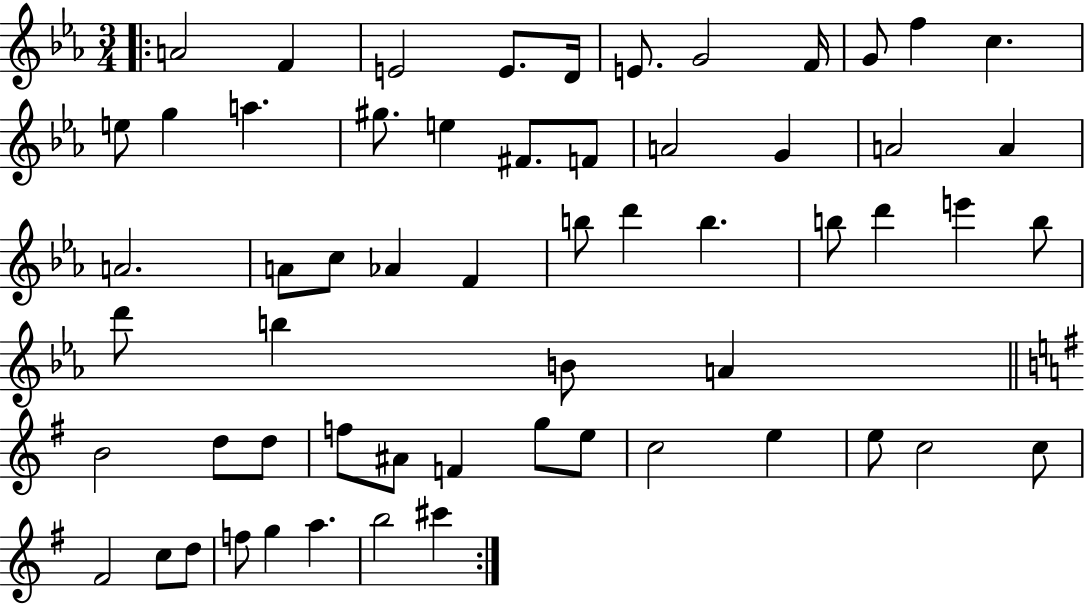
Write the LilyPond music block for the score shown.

{
  \clef treble
  \numericTimeSignature
  \time 3/4
  \key ees \major
  \repeat volta 2 { \bar ".|:" a'2 f'4 | e'2 e'8. d'16 | e'8. g'2 f'16 | g'8 f''4 c''4. | \break e''8 g''4 a''4. | gis''8. e''4 fis'8. f'8 | a'2 g'4 | a'2 a'4 | \break a'2. | a'8 c''8 aes'4 f'4 | b''8 d'''4 b''4. | b''8 d'''4 e'''4 b''8 | \break d'''8 b''4 b'8 a'4 | \bar "||" \break \key g \major b'2 d''8 d''8 | f''8 ais'8 f'4 g''8 e''8 | c''2 e''4 | e''8 c''2 c''8 | \break fis'2 c''8 d''8 | f''8 g''4 a''4. | b''2 cis'''4 | }
}